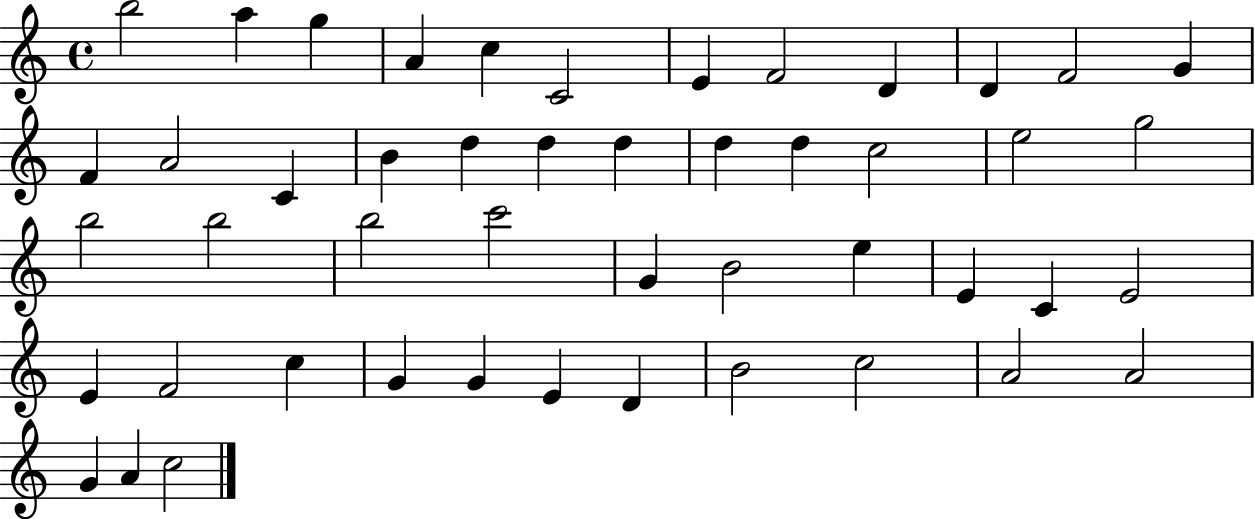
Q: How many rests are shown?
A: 0